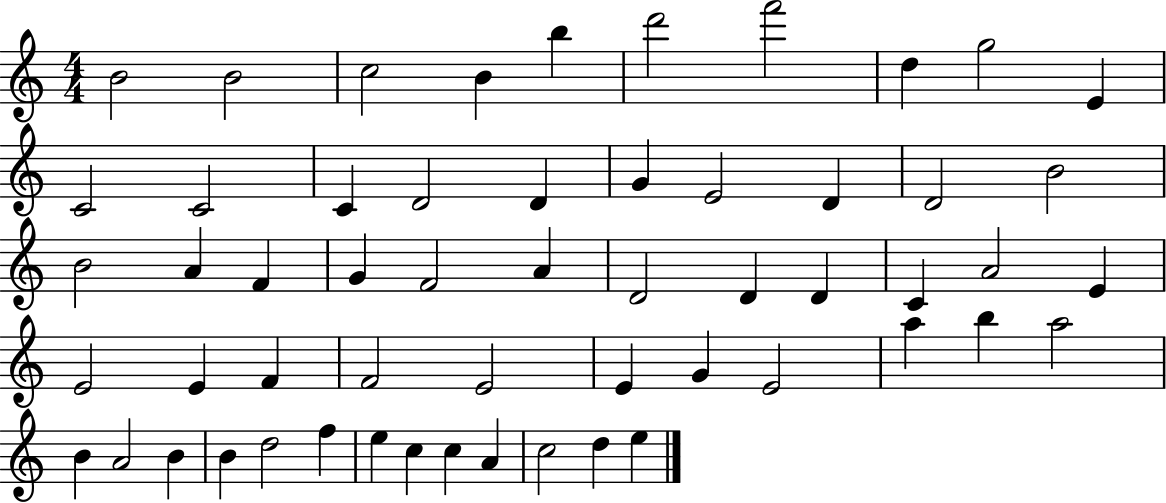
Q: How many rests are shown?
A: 0